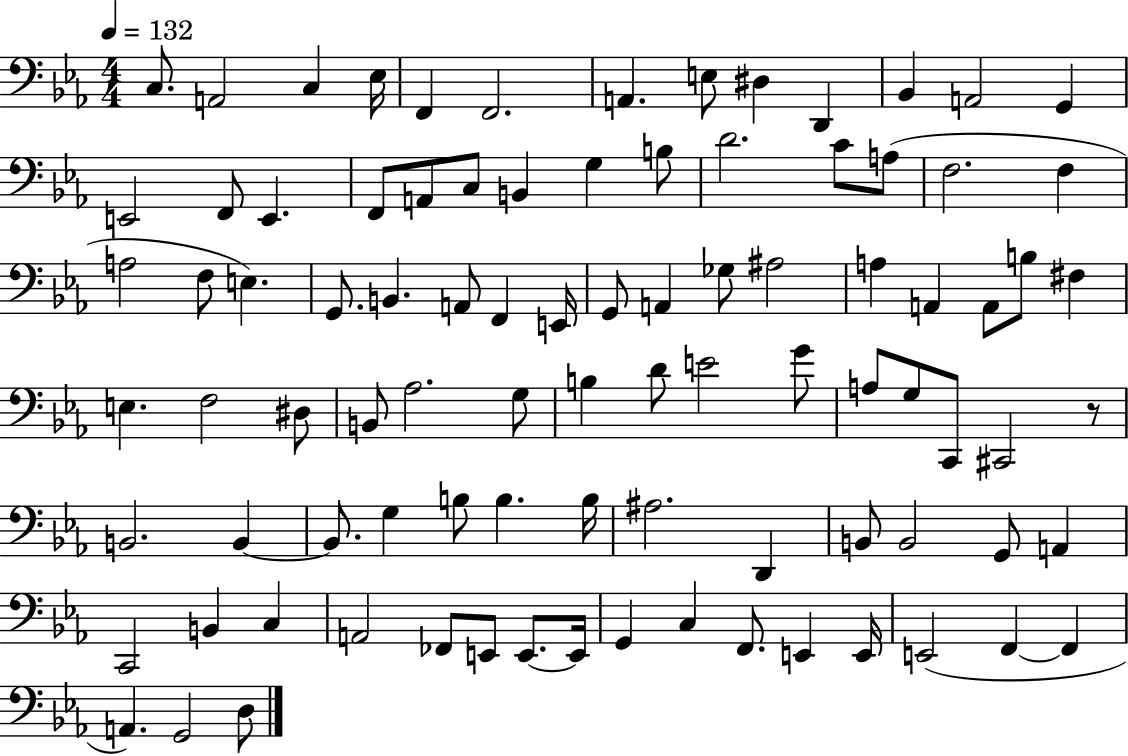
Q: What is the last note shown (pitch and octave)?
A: D3